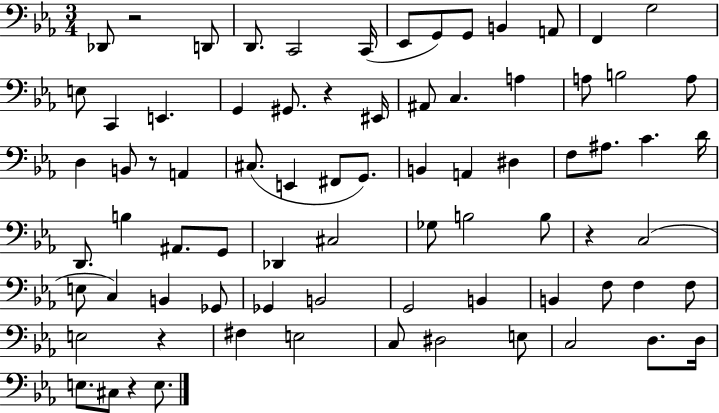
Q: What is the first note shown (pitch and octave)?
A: Db2